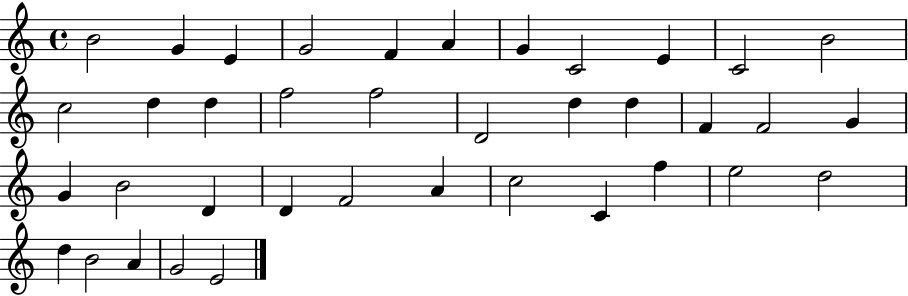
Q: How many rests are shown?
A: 0